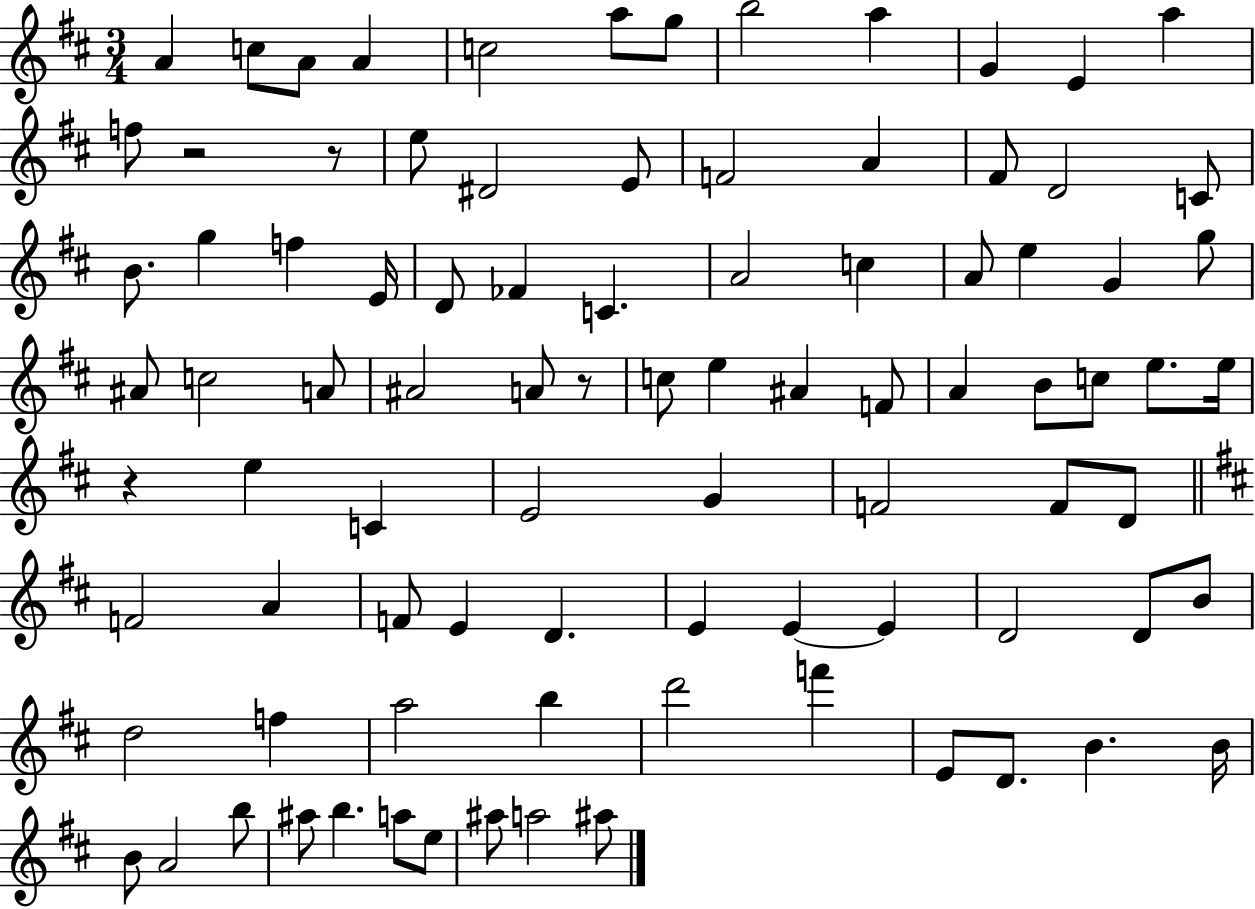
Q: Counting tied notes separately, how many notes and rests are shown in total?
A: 90